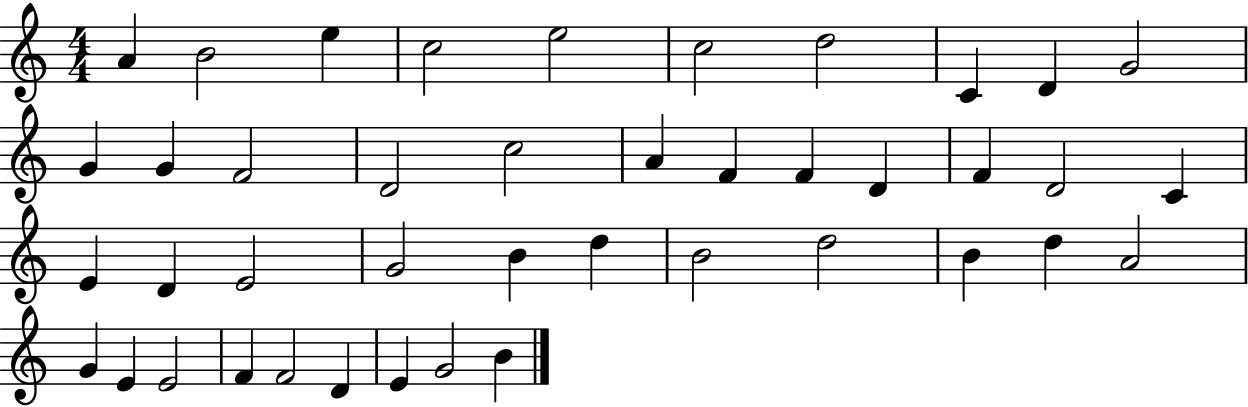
{
  \clef treble
  \numericTimeSignature
  \time 4/4
  \key c \major
  a'4 b'2 e''4 | c''2 e''2 | c''2 d''2 | c'4 d'4 g'2 | \break g'4 g'4 f'2 | d'2 c''2 | a'4 f'4 f'4 d'4 | f'4 d'2 c'4 | \break e'4 d'4 e'2 | g'2 b'4 d''4 | b'2 d''2 | b'4 d''4 a'2 | \break g'4 e'4 e'2 | f'4 f'2 d'4 | e'4 g'2 b'4 | \bar "|."
}